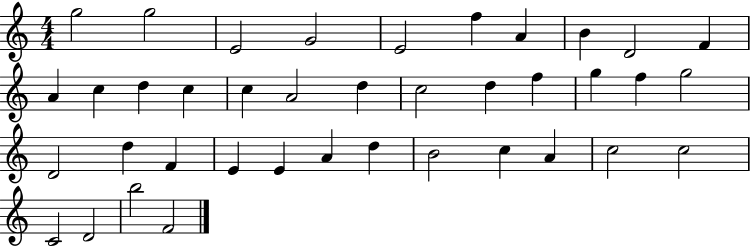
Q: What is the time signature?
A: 4/4